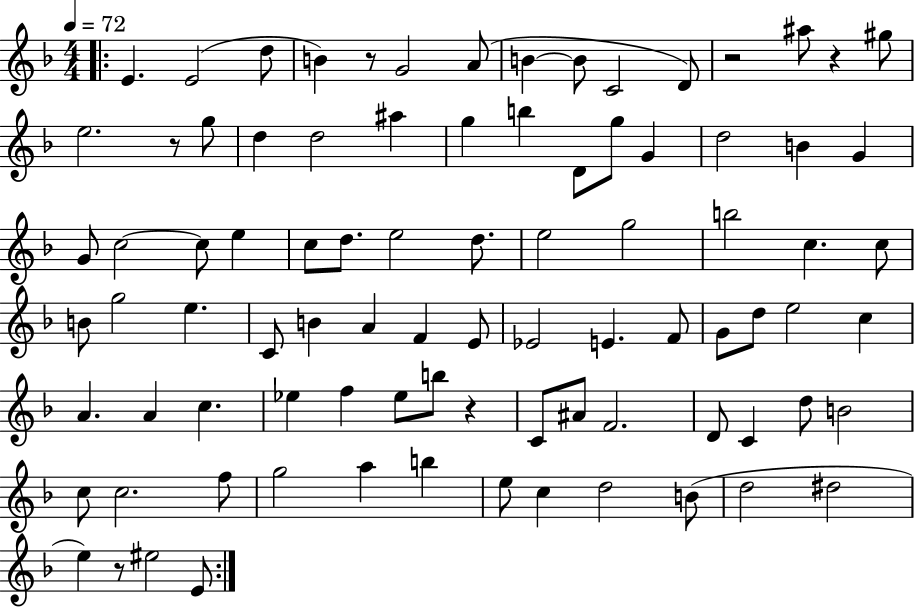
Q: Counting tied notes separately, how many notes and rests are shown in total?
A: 88